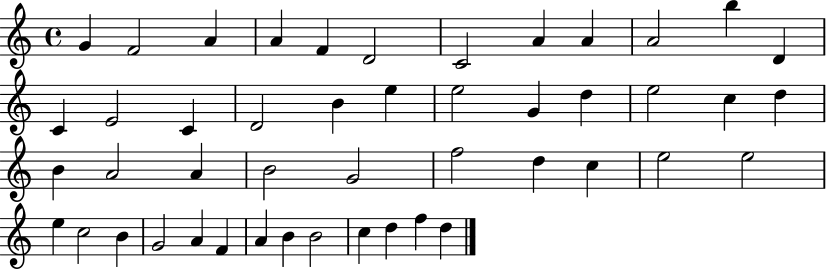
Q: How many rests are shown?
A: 0